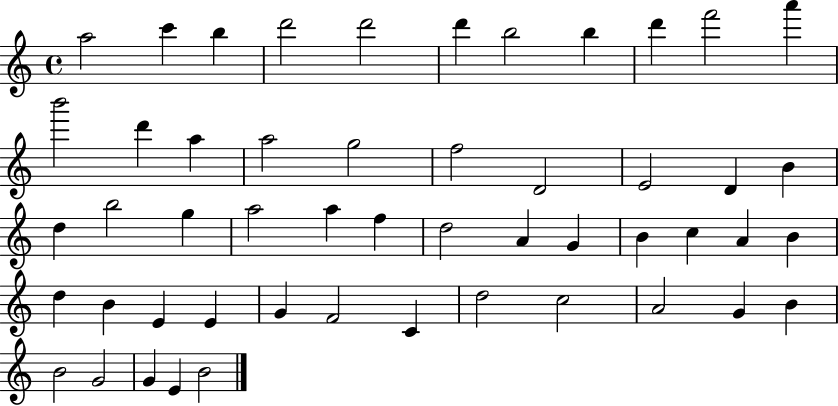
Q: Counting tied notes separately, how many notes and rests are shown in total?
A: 51